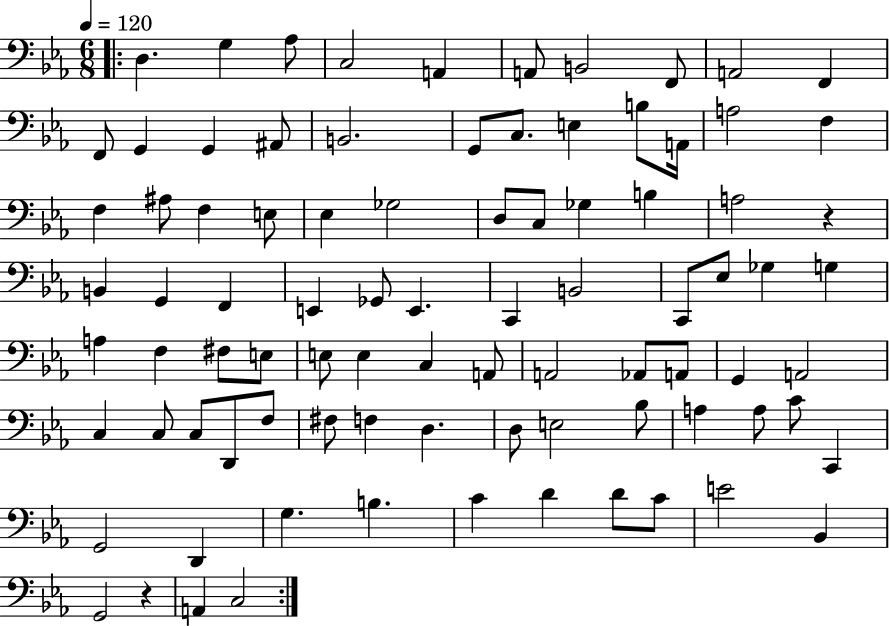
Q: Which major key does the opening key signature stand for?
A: Eb major